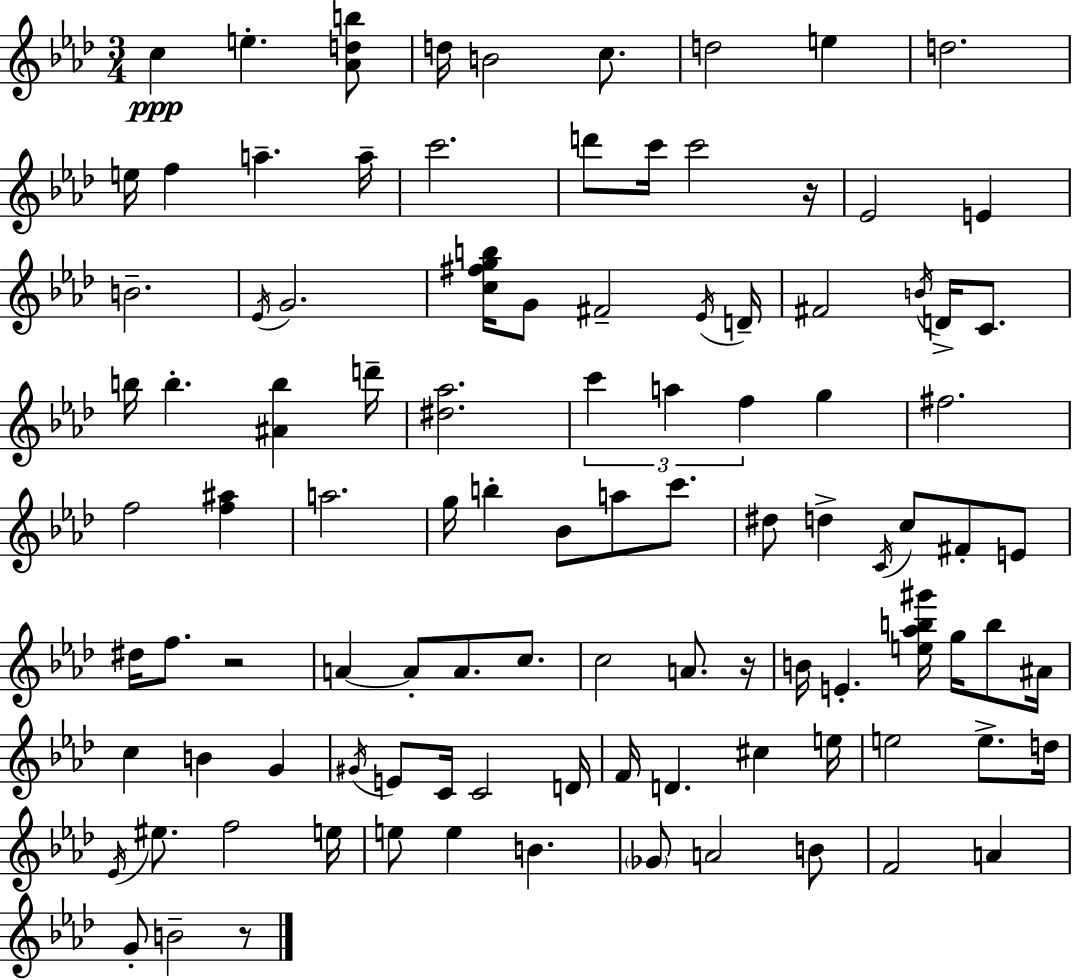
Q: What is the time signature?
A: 3/4